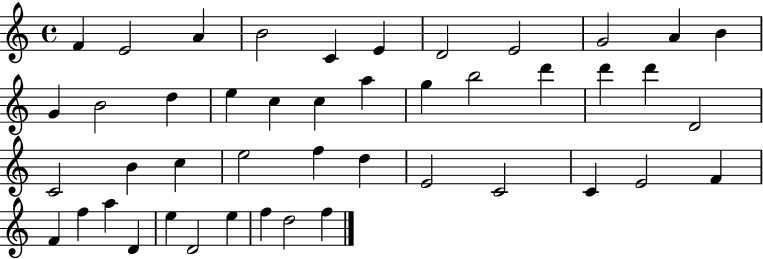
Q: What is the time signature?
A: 4/4